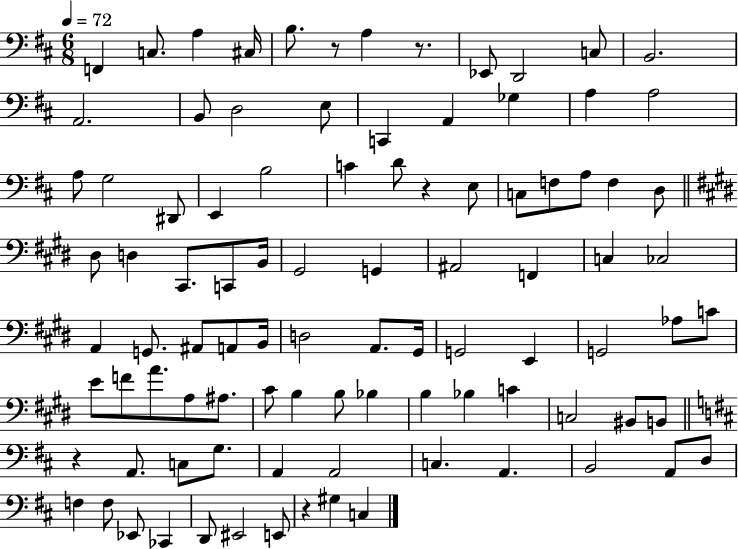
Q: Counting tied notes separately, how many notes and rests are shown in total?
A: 95